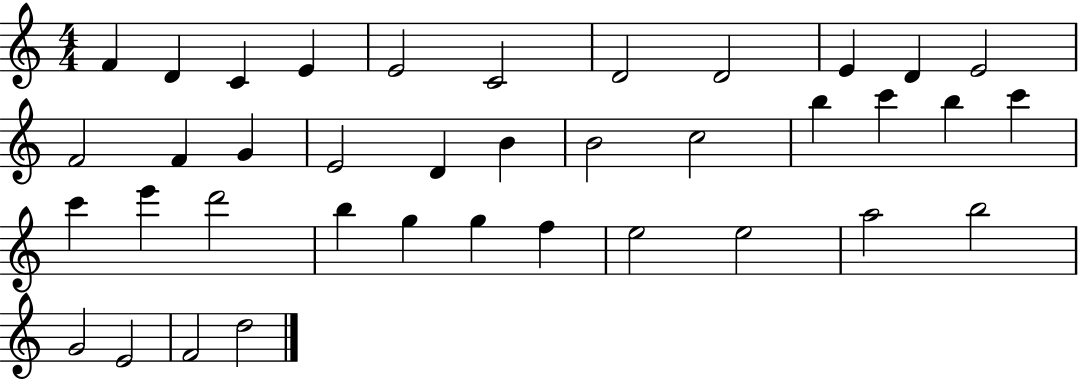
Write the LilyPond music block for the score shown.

{
  \clef treble
  \numericTimeSignature
  \time 4/4
  \key c \major
  f'4 d'4 c'4 e'4 | e'2 c'2 | d'2 d'2 | e'4 d'4 e'2 | \break f'2 f'4 g'4 | e'2 d'4 b'4 | b'2 c''2 | b''4 c'''4 b''4 c'''4 | \break c'''4 e'''4 d'''2 | b''4 g''4 g''4 f''4 | e''2 e''2 | a''2 b''2 | \break g'2 e'2 | f'2 d''2 | \bar "|."
}